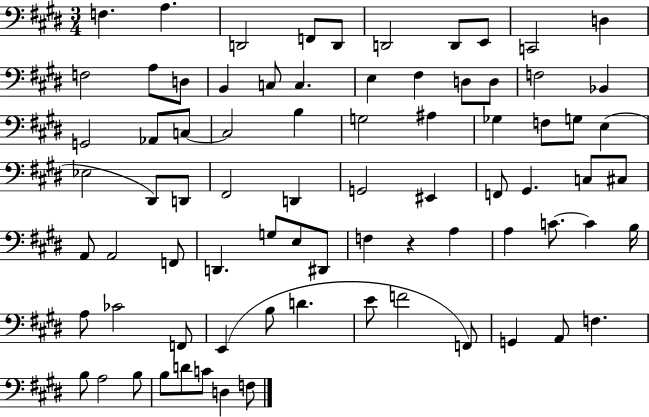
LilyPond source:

{
  \clef bass
  \numericTimeSignature
  \time 3/4
  \key e \major
  f4. a4. | d,2 f,8 d,8 | d,2 d,8 e,8 | c,2 d4 | \break f2 a8 d8 | b,4 c8 c4. | e4 fis4 d8 d8 | f2 bes,4 | \break g,2 aes,8 c8~ | c2 b4 | g2 ais4 | ges4 f8 g8 e4( | \break ees2 dis,8) d,8 | fis,2 d,4 | g,2 eis,4 | f,8 gis,4. c8 cis8 | \break a,8 a,2 f,8 | d,4. g8 e8 dis,8 | f4 r4 a4 | a4 c'8.~ c'4 b16 | \break a8 ces'2 f,8 | e,4( b8 d'4. | e'8 f'2 f,8) | g,4 a,8 f4. | \break b8 a2 b8 | b8 d'8 c'8 d4 f8 | \bar "|."
}